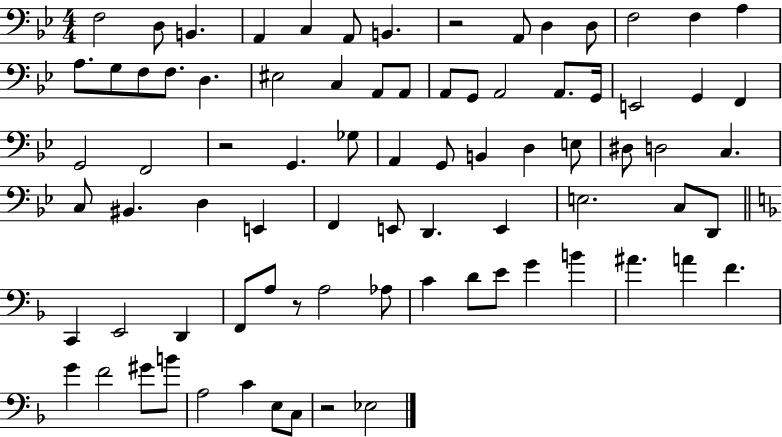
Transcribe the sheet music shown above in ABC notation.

X:1
T:
M:4/4
L:1/8
K:Bb clef=bass
F,4 D, =B,,3 | A,,2 C,2 A,, =B,,3 | z4 A,, D,2 D, | F,4 F,2 A,2 |
A,3/2 G, F, F,3/2 D,3 | ^E,4 C,2 A,, A,, | A,, G,, A,,4 A,,3/2 G,,/2 | =E,,4 G,,2 F,,2 |
G,,4 F,,4 | z4 G,,3 _G, | A,,2 G,, =B,,2 D,2 =E, | ^D, =D,4 C,3 |
C, ^B,,3 D,2 =E,,2 | F,,2 =E,, D,,3 =E,,2 | =E,6 C, D,, ||
K:Dm clef=bass
C,,2 E,,4 D,,2 | F,, A, z A,4 _A, | C2 D E G2 =B2 | ^A3 =A2 F3 |
G2 F4 ^G =B | A,4 C2 E, C, | z4 _E,4 |]